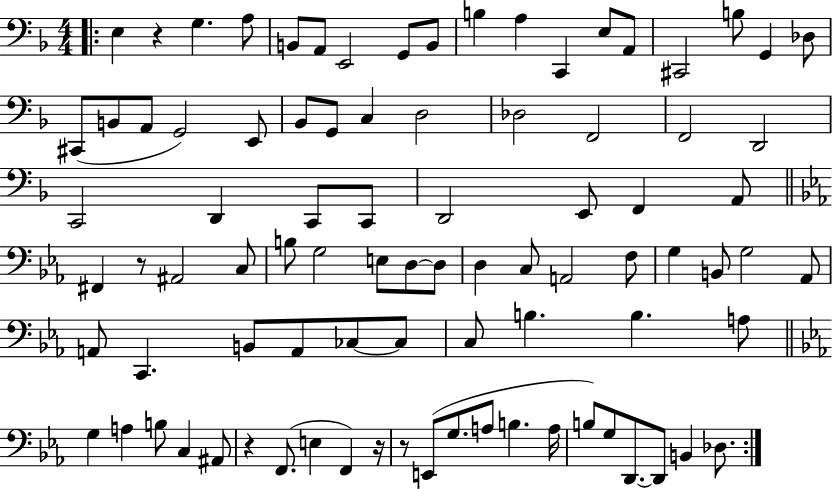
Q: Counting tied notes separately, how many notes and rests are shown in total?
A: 88